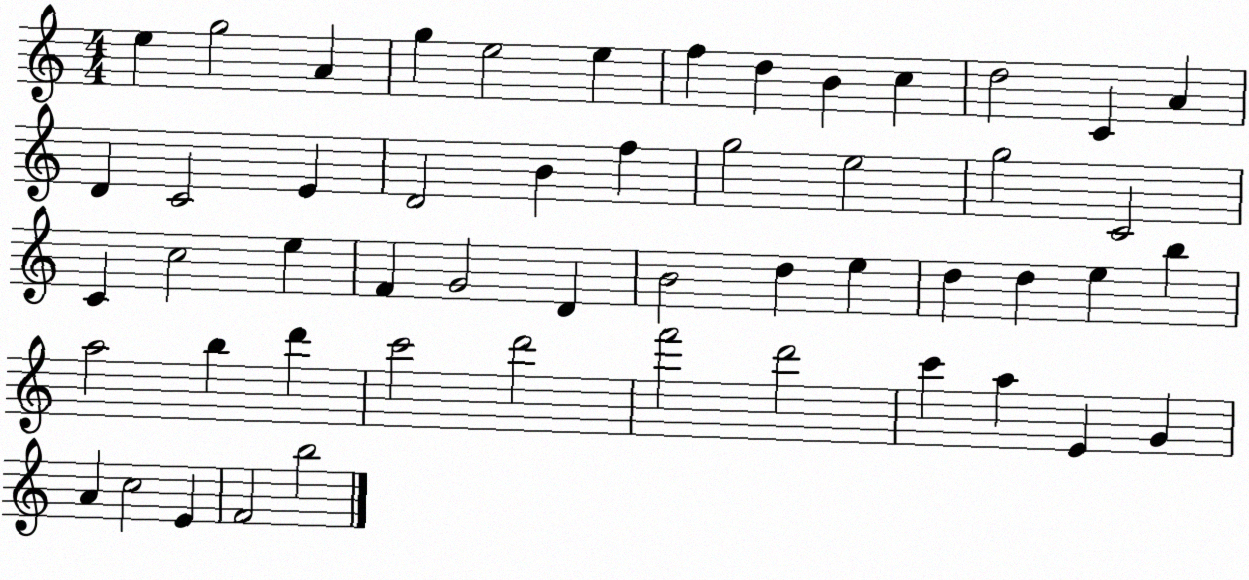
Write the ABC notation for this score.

X:1
T:
M:4/4
L:1/8
K:C
e2 g4 A2 | g2 e4 e2 | f2 d2 B2 c2 | d4 C2 A2 |
D2 C4 E2 | D4 B2 f2 | g4 e4 | g4 C4 |
C2 c4 e2 | F2 G4 D2 | B4 d2 e2 | d2 d2 e2 b2 |
a4 b2 d'2 | c'4 d'4 | f'4 d'4 | c'2 a2 E2 G2 |
A2 c4 E2 | F4 b4 |]